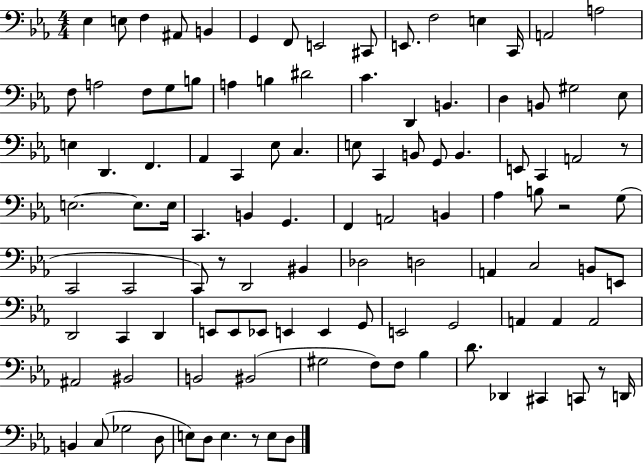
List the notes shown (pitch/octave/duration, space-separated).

Eb3/q E3/e F3/q A#2/e B2/q G2/q F2/e E2/h C#2/e E2/e. F3/h E3/q C2/s A2/h A3/h F3/e A3/h F3/e G3/e B3/e A3/q B3/q D#4/h C4/q. D2/q B2/q. D3/q B2/e G#3/h Eb3/e E3/q D2/q. F2/q. Ab2/q C2/q Eb3/e C3/q. E3/e C2/q B2/e G2/e B2/q. E2/e C2/q A2/h R/e E3/h. E3/e. E3/s C2/q. B2/q G2/q. F2/q A2/h B2/q Ab3/q B3/e R/h G3/e C2/h C2/h C2/e R/e D2/h B#2/q Db3/h D3/h A2/q C3/h B2/e E2/e D2/h C2/q D2/q E2/e E2/e Eb2/e E2/q E2/q G2/e E2/h G2/h A2/q A2/q A2/h A#2/h B#2/h B2/h B#2/h G#3/h F3/e F3/e Bb3/q D4/e. Db2/q C#2/q C2/e R/e D2/s B2/q C3/e Gb3/h D3/e E3/e D3/e E3/q. R/e E3/e D3/e